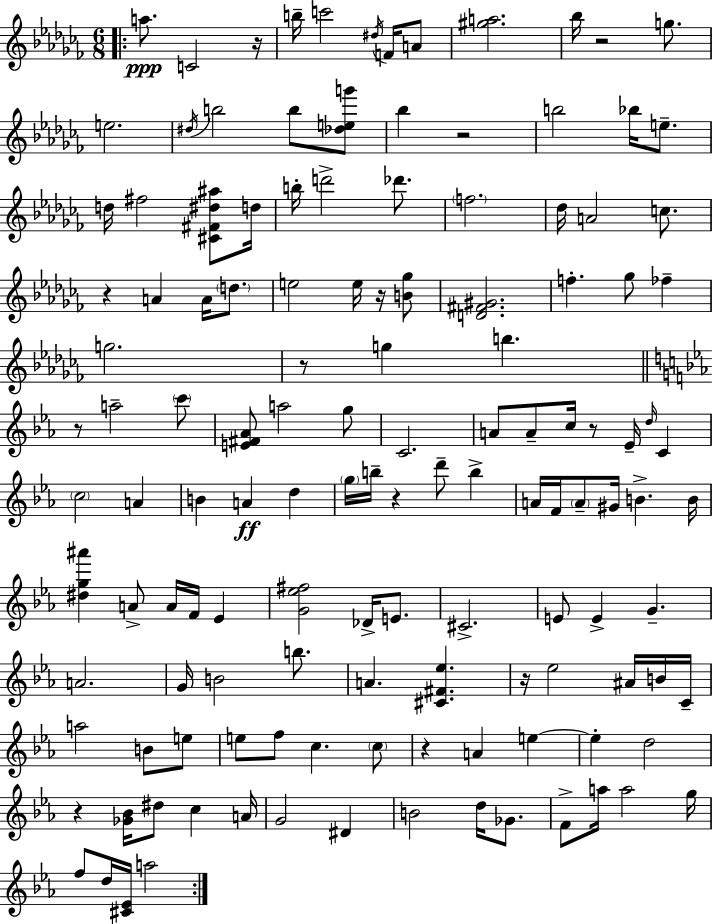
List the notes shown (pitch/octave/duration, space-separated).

A5/e. C4/h R/s B5/s C6/h {D#5/s} F4/s A4/e [G#5,A5]/h. Bb5/s R/h G5/e. E5/h. {D#5/s} B5/h B5/e [Db5,E5,G6]/e Bb5/q R/h B5/h Bb5/s E5/e. D5/s F#5/h [C#4,F#4,D#5,A#5]/e D5/s B5/s D6/h Db6/e. F5/h. Db5/s A4/h C5/e. R/q A4/q A4/s D5/e. E5/h E5/s R/s [B4,Gb5]/e [D4,F#4,G#4]/h. F5/q. Gb5/e Fb5/q G5/h. R/e G5/q B5/q. R/e A5/h C6/e [E4,F#4,Ab4]/e A5/h G5/e C4/h. A4/e A4/e C5/s R/e Eb4/s {D5/s} C4/q C5/h A4/q B4/q A4/q D5/q G5/s B5/s R/q D6/e B5/q A4/s F4/s A4/e G#4/s B4/q. B4/s [D#5,G5,A#6]/q A4/e A4/s F4/s Eb4/q [G4,Eb5,F#5]/h Db4/s E4/e. C#4/h. E4/e E4/q G4/q. A4/h. G4/s B4/h B5/e. A4/q. [C#4,F#4,Eb5]/q. R/s Eb5/h A#4/s B4/s C4/s A5/h B4/e E5/e E5/e F5/e C5/q. C5/e R/q A4/q E5/q E5/q D5/h R/q [Gb4,Bb4]/s D#5/e C5/q A4/s G4/h D#4/q B4/h D5/s Gb4/e. F4/e A5/s A5/h G5/s F5/e D5/s [C#4,Eb4]/s A5/h